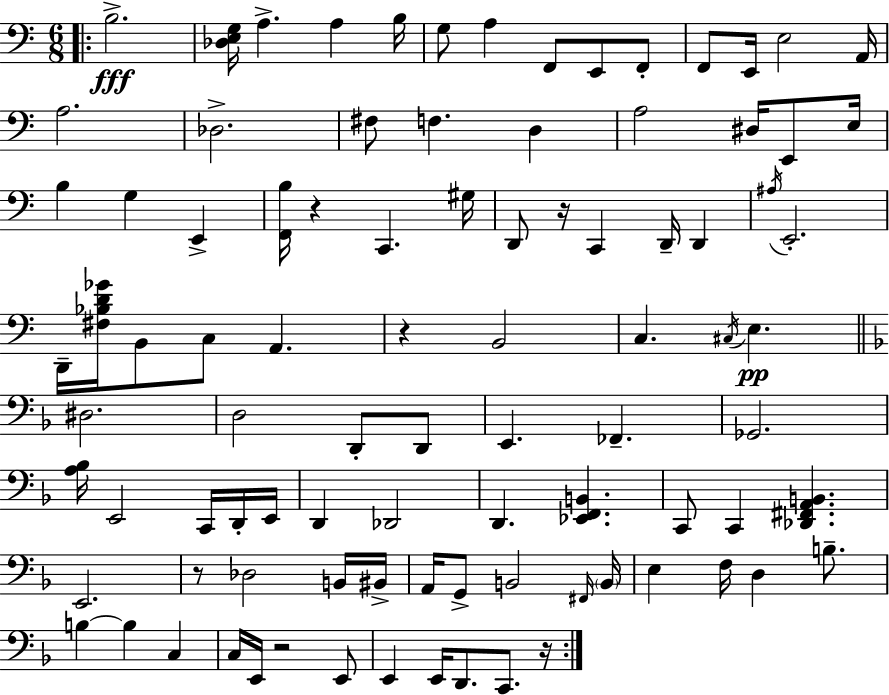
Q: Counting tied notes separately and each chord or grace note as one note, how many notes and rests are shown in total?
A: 92